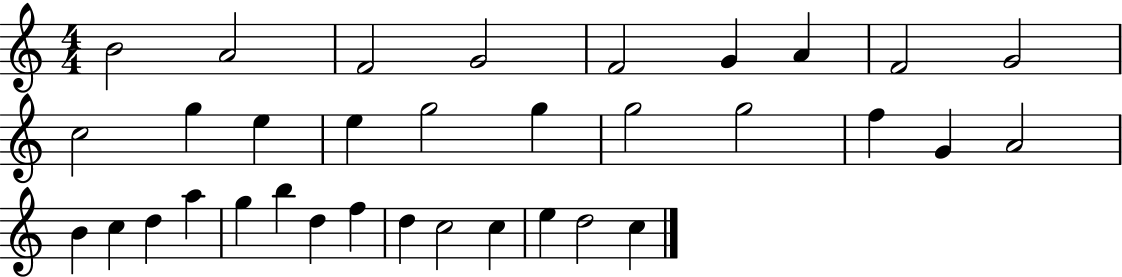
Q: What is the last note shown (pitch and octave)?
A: C5